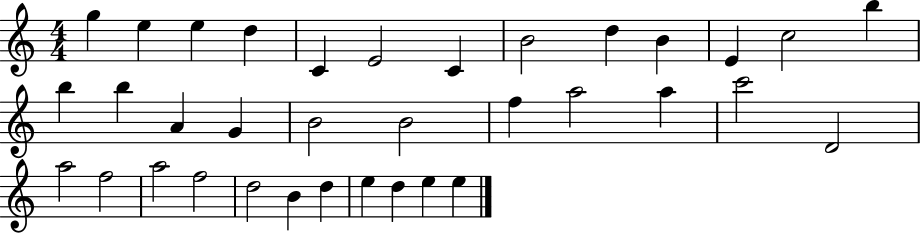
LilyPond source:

{
  \clef treble
  \numericTimeSignature
  \time 4/4
  \key c \major
  g''4 e''4 e''4 d''4 | c'4 e'2 c'4 | b'2 d''4 b'4 | e'4 c''2 b''4 | \break b''4 b''4 a'4 g'4 | b'2 b'2 | f''4 a''2 a''4 | c'''2 d'2 | \break a''2 f''2 | a''2 f''2 | d''2 b'4 d''4 | e''4 d''4 e''4 e''4 | \break \bar "|."
}